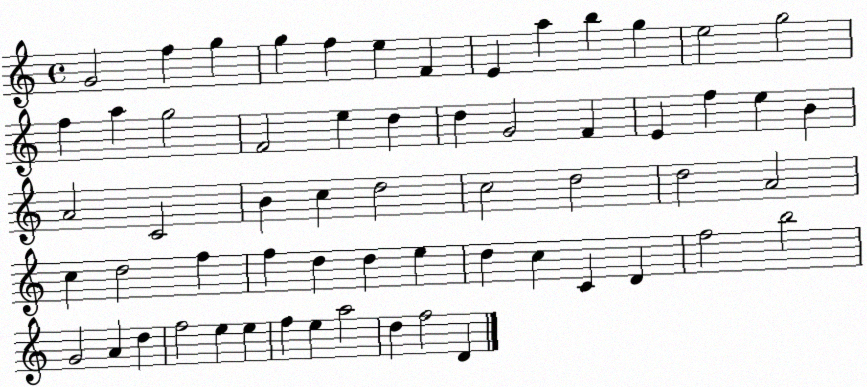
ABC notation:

X:1
T:
M:C
L:1/8
K:C
G4 f2 g2 | g2 f2 e2 F2 | E2 a2 b2 g2 | e4 g4 |
f2 a2 g4 | F4 e2 d2 | d2 G4 F2 | E2 f2 e2 B2 |
A4 C4 | B2 c2 d4 | c4 d4 | d4 A4 |
c2 d4 f2 | f2 d2 d2 e2 | d2 c2 C2 D2 | f4 b4 |
G4 A2 d2 | f4 e2 e2 | f2 e2 a4 | d2 f4 D2 |]